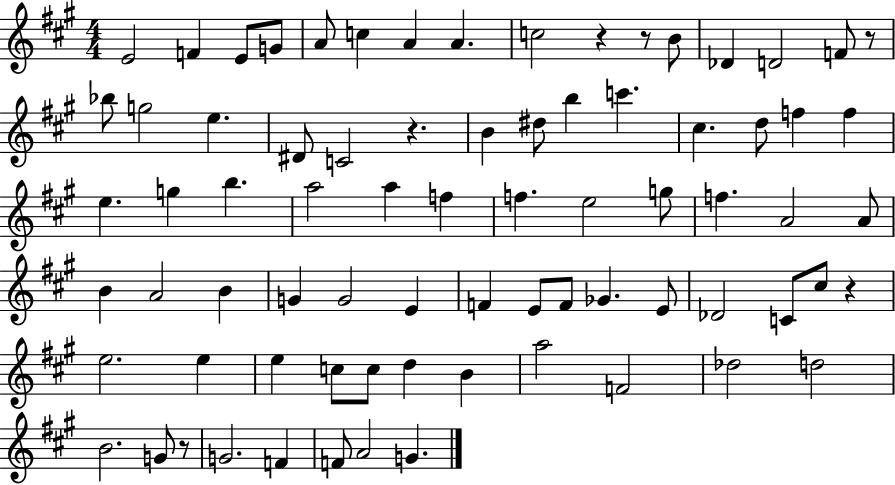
{
  \clef treble
  \numericTimeSignature
  \time 4/4
  \key a \major
  e'2 f'4 e'8 g'8 | a'8 c''4 a'4 a'4. | c''2 r4 r8 b'8 | des'4 d'2 f'8 r8 | \break bes''8 g''2 e''4. | dis'8 c'2 r4. | b'4 dis''8 b''4 c'''4. | cis''4. d''8 f''4 f''4 | \break e''4. g''4 b''4. | a''2 a''4 f''4 | f''4. e''2 g''8 | f''4. a'2 a'8 | \break b'4 a'2 b'4 | g'4 g'2 e'4 | f'4 e'8 f'8 ges'4. e'8 | des'2 c'8 cis''8 r4 | \break e''2. e''4 | e''4 c''8 c''8 d''4 b'4 | a''2 f'2 | des''2 d''2 | \break b'2. g'8 r8 | g'2. f'4 | f'8 a'2 g'4. | \bar "|."
}